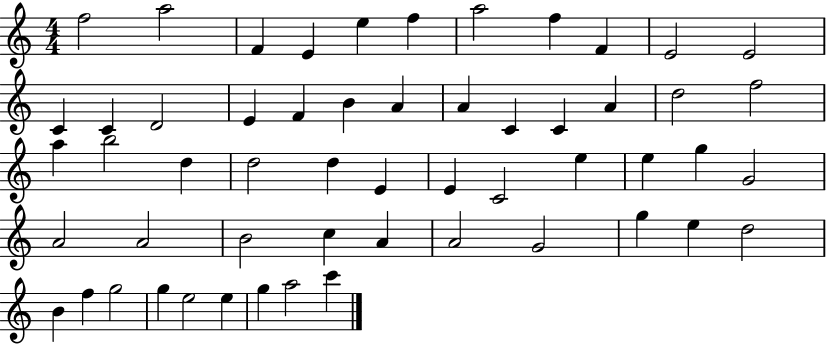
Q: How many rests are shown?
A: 0